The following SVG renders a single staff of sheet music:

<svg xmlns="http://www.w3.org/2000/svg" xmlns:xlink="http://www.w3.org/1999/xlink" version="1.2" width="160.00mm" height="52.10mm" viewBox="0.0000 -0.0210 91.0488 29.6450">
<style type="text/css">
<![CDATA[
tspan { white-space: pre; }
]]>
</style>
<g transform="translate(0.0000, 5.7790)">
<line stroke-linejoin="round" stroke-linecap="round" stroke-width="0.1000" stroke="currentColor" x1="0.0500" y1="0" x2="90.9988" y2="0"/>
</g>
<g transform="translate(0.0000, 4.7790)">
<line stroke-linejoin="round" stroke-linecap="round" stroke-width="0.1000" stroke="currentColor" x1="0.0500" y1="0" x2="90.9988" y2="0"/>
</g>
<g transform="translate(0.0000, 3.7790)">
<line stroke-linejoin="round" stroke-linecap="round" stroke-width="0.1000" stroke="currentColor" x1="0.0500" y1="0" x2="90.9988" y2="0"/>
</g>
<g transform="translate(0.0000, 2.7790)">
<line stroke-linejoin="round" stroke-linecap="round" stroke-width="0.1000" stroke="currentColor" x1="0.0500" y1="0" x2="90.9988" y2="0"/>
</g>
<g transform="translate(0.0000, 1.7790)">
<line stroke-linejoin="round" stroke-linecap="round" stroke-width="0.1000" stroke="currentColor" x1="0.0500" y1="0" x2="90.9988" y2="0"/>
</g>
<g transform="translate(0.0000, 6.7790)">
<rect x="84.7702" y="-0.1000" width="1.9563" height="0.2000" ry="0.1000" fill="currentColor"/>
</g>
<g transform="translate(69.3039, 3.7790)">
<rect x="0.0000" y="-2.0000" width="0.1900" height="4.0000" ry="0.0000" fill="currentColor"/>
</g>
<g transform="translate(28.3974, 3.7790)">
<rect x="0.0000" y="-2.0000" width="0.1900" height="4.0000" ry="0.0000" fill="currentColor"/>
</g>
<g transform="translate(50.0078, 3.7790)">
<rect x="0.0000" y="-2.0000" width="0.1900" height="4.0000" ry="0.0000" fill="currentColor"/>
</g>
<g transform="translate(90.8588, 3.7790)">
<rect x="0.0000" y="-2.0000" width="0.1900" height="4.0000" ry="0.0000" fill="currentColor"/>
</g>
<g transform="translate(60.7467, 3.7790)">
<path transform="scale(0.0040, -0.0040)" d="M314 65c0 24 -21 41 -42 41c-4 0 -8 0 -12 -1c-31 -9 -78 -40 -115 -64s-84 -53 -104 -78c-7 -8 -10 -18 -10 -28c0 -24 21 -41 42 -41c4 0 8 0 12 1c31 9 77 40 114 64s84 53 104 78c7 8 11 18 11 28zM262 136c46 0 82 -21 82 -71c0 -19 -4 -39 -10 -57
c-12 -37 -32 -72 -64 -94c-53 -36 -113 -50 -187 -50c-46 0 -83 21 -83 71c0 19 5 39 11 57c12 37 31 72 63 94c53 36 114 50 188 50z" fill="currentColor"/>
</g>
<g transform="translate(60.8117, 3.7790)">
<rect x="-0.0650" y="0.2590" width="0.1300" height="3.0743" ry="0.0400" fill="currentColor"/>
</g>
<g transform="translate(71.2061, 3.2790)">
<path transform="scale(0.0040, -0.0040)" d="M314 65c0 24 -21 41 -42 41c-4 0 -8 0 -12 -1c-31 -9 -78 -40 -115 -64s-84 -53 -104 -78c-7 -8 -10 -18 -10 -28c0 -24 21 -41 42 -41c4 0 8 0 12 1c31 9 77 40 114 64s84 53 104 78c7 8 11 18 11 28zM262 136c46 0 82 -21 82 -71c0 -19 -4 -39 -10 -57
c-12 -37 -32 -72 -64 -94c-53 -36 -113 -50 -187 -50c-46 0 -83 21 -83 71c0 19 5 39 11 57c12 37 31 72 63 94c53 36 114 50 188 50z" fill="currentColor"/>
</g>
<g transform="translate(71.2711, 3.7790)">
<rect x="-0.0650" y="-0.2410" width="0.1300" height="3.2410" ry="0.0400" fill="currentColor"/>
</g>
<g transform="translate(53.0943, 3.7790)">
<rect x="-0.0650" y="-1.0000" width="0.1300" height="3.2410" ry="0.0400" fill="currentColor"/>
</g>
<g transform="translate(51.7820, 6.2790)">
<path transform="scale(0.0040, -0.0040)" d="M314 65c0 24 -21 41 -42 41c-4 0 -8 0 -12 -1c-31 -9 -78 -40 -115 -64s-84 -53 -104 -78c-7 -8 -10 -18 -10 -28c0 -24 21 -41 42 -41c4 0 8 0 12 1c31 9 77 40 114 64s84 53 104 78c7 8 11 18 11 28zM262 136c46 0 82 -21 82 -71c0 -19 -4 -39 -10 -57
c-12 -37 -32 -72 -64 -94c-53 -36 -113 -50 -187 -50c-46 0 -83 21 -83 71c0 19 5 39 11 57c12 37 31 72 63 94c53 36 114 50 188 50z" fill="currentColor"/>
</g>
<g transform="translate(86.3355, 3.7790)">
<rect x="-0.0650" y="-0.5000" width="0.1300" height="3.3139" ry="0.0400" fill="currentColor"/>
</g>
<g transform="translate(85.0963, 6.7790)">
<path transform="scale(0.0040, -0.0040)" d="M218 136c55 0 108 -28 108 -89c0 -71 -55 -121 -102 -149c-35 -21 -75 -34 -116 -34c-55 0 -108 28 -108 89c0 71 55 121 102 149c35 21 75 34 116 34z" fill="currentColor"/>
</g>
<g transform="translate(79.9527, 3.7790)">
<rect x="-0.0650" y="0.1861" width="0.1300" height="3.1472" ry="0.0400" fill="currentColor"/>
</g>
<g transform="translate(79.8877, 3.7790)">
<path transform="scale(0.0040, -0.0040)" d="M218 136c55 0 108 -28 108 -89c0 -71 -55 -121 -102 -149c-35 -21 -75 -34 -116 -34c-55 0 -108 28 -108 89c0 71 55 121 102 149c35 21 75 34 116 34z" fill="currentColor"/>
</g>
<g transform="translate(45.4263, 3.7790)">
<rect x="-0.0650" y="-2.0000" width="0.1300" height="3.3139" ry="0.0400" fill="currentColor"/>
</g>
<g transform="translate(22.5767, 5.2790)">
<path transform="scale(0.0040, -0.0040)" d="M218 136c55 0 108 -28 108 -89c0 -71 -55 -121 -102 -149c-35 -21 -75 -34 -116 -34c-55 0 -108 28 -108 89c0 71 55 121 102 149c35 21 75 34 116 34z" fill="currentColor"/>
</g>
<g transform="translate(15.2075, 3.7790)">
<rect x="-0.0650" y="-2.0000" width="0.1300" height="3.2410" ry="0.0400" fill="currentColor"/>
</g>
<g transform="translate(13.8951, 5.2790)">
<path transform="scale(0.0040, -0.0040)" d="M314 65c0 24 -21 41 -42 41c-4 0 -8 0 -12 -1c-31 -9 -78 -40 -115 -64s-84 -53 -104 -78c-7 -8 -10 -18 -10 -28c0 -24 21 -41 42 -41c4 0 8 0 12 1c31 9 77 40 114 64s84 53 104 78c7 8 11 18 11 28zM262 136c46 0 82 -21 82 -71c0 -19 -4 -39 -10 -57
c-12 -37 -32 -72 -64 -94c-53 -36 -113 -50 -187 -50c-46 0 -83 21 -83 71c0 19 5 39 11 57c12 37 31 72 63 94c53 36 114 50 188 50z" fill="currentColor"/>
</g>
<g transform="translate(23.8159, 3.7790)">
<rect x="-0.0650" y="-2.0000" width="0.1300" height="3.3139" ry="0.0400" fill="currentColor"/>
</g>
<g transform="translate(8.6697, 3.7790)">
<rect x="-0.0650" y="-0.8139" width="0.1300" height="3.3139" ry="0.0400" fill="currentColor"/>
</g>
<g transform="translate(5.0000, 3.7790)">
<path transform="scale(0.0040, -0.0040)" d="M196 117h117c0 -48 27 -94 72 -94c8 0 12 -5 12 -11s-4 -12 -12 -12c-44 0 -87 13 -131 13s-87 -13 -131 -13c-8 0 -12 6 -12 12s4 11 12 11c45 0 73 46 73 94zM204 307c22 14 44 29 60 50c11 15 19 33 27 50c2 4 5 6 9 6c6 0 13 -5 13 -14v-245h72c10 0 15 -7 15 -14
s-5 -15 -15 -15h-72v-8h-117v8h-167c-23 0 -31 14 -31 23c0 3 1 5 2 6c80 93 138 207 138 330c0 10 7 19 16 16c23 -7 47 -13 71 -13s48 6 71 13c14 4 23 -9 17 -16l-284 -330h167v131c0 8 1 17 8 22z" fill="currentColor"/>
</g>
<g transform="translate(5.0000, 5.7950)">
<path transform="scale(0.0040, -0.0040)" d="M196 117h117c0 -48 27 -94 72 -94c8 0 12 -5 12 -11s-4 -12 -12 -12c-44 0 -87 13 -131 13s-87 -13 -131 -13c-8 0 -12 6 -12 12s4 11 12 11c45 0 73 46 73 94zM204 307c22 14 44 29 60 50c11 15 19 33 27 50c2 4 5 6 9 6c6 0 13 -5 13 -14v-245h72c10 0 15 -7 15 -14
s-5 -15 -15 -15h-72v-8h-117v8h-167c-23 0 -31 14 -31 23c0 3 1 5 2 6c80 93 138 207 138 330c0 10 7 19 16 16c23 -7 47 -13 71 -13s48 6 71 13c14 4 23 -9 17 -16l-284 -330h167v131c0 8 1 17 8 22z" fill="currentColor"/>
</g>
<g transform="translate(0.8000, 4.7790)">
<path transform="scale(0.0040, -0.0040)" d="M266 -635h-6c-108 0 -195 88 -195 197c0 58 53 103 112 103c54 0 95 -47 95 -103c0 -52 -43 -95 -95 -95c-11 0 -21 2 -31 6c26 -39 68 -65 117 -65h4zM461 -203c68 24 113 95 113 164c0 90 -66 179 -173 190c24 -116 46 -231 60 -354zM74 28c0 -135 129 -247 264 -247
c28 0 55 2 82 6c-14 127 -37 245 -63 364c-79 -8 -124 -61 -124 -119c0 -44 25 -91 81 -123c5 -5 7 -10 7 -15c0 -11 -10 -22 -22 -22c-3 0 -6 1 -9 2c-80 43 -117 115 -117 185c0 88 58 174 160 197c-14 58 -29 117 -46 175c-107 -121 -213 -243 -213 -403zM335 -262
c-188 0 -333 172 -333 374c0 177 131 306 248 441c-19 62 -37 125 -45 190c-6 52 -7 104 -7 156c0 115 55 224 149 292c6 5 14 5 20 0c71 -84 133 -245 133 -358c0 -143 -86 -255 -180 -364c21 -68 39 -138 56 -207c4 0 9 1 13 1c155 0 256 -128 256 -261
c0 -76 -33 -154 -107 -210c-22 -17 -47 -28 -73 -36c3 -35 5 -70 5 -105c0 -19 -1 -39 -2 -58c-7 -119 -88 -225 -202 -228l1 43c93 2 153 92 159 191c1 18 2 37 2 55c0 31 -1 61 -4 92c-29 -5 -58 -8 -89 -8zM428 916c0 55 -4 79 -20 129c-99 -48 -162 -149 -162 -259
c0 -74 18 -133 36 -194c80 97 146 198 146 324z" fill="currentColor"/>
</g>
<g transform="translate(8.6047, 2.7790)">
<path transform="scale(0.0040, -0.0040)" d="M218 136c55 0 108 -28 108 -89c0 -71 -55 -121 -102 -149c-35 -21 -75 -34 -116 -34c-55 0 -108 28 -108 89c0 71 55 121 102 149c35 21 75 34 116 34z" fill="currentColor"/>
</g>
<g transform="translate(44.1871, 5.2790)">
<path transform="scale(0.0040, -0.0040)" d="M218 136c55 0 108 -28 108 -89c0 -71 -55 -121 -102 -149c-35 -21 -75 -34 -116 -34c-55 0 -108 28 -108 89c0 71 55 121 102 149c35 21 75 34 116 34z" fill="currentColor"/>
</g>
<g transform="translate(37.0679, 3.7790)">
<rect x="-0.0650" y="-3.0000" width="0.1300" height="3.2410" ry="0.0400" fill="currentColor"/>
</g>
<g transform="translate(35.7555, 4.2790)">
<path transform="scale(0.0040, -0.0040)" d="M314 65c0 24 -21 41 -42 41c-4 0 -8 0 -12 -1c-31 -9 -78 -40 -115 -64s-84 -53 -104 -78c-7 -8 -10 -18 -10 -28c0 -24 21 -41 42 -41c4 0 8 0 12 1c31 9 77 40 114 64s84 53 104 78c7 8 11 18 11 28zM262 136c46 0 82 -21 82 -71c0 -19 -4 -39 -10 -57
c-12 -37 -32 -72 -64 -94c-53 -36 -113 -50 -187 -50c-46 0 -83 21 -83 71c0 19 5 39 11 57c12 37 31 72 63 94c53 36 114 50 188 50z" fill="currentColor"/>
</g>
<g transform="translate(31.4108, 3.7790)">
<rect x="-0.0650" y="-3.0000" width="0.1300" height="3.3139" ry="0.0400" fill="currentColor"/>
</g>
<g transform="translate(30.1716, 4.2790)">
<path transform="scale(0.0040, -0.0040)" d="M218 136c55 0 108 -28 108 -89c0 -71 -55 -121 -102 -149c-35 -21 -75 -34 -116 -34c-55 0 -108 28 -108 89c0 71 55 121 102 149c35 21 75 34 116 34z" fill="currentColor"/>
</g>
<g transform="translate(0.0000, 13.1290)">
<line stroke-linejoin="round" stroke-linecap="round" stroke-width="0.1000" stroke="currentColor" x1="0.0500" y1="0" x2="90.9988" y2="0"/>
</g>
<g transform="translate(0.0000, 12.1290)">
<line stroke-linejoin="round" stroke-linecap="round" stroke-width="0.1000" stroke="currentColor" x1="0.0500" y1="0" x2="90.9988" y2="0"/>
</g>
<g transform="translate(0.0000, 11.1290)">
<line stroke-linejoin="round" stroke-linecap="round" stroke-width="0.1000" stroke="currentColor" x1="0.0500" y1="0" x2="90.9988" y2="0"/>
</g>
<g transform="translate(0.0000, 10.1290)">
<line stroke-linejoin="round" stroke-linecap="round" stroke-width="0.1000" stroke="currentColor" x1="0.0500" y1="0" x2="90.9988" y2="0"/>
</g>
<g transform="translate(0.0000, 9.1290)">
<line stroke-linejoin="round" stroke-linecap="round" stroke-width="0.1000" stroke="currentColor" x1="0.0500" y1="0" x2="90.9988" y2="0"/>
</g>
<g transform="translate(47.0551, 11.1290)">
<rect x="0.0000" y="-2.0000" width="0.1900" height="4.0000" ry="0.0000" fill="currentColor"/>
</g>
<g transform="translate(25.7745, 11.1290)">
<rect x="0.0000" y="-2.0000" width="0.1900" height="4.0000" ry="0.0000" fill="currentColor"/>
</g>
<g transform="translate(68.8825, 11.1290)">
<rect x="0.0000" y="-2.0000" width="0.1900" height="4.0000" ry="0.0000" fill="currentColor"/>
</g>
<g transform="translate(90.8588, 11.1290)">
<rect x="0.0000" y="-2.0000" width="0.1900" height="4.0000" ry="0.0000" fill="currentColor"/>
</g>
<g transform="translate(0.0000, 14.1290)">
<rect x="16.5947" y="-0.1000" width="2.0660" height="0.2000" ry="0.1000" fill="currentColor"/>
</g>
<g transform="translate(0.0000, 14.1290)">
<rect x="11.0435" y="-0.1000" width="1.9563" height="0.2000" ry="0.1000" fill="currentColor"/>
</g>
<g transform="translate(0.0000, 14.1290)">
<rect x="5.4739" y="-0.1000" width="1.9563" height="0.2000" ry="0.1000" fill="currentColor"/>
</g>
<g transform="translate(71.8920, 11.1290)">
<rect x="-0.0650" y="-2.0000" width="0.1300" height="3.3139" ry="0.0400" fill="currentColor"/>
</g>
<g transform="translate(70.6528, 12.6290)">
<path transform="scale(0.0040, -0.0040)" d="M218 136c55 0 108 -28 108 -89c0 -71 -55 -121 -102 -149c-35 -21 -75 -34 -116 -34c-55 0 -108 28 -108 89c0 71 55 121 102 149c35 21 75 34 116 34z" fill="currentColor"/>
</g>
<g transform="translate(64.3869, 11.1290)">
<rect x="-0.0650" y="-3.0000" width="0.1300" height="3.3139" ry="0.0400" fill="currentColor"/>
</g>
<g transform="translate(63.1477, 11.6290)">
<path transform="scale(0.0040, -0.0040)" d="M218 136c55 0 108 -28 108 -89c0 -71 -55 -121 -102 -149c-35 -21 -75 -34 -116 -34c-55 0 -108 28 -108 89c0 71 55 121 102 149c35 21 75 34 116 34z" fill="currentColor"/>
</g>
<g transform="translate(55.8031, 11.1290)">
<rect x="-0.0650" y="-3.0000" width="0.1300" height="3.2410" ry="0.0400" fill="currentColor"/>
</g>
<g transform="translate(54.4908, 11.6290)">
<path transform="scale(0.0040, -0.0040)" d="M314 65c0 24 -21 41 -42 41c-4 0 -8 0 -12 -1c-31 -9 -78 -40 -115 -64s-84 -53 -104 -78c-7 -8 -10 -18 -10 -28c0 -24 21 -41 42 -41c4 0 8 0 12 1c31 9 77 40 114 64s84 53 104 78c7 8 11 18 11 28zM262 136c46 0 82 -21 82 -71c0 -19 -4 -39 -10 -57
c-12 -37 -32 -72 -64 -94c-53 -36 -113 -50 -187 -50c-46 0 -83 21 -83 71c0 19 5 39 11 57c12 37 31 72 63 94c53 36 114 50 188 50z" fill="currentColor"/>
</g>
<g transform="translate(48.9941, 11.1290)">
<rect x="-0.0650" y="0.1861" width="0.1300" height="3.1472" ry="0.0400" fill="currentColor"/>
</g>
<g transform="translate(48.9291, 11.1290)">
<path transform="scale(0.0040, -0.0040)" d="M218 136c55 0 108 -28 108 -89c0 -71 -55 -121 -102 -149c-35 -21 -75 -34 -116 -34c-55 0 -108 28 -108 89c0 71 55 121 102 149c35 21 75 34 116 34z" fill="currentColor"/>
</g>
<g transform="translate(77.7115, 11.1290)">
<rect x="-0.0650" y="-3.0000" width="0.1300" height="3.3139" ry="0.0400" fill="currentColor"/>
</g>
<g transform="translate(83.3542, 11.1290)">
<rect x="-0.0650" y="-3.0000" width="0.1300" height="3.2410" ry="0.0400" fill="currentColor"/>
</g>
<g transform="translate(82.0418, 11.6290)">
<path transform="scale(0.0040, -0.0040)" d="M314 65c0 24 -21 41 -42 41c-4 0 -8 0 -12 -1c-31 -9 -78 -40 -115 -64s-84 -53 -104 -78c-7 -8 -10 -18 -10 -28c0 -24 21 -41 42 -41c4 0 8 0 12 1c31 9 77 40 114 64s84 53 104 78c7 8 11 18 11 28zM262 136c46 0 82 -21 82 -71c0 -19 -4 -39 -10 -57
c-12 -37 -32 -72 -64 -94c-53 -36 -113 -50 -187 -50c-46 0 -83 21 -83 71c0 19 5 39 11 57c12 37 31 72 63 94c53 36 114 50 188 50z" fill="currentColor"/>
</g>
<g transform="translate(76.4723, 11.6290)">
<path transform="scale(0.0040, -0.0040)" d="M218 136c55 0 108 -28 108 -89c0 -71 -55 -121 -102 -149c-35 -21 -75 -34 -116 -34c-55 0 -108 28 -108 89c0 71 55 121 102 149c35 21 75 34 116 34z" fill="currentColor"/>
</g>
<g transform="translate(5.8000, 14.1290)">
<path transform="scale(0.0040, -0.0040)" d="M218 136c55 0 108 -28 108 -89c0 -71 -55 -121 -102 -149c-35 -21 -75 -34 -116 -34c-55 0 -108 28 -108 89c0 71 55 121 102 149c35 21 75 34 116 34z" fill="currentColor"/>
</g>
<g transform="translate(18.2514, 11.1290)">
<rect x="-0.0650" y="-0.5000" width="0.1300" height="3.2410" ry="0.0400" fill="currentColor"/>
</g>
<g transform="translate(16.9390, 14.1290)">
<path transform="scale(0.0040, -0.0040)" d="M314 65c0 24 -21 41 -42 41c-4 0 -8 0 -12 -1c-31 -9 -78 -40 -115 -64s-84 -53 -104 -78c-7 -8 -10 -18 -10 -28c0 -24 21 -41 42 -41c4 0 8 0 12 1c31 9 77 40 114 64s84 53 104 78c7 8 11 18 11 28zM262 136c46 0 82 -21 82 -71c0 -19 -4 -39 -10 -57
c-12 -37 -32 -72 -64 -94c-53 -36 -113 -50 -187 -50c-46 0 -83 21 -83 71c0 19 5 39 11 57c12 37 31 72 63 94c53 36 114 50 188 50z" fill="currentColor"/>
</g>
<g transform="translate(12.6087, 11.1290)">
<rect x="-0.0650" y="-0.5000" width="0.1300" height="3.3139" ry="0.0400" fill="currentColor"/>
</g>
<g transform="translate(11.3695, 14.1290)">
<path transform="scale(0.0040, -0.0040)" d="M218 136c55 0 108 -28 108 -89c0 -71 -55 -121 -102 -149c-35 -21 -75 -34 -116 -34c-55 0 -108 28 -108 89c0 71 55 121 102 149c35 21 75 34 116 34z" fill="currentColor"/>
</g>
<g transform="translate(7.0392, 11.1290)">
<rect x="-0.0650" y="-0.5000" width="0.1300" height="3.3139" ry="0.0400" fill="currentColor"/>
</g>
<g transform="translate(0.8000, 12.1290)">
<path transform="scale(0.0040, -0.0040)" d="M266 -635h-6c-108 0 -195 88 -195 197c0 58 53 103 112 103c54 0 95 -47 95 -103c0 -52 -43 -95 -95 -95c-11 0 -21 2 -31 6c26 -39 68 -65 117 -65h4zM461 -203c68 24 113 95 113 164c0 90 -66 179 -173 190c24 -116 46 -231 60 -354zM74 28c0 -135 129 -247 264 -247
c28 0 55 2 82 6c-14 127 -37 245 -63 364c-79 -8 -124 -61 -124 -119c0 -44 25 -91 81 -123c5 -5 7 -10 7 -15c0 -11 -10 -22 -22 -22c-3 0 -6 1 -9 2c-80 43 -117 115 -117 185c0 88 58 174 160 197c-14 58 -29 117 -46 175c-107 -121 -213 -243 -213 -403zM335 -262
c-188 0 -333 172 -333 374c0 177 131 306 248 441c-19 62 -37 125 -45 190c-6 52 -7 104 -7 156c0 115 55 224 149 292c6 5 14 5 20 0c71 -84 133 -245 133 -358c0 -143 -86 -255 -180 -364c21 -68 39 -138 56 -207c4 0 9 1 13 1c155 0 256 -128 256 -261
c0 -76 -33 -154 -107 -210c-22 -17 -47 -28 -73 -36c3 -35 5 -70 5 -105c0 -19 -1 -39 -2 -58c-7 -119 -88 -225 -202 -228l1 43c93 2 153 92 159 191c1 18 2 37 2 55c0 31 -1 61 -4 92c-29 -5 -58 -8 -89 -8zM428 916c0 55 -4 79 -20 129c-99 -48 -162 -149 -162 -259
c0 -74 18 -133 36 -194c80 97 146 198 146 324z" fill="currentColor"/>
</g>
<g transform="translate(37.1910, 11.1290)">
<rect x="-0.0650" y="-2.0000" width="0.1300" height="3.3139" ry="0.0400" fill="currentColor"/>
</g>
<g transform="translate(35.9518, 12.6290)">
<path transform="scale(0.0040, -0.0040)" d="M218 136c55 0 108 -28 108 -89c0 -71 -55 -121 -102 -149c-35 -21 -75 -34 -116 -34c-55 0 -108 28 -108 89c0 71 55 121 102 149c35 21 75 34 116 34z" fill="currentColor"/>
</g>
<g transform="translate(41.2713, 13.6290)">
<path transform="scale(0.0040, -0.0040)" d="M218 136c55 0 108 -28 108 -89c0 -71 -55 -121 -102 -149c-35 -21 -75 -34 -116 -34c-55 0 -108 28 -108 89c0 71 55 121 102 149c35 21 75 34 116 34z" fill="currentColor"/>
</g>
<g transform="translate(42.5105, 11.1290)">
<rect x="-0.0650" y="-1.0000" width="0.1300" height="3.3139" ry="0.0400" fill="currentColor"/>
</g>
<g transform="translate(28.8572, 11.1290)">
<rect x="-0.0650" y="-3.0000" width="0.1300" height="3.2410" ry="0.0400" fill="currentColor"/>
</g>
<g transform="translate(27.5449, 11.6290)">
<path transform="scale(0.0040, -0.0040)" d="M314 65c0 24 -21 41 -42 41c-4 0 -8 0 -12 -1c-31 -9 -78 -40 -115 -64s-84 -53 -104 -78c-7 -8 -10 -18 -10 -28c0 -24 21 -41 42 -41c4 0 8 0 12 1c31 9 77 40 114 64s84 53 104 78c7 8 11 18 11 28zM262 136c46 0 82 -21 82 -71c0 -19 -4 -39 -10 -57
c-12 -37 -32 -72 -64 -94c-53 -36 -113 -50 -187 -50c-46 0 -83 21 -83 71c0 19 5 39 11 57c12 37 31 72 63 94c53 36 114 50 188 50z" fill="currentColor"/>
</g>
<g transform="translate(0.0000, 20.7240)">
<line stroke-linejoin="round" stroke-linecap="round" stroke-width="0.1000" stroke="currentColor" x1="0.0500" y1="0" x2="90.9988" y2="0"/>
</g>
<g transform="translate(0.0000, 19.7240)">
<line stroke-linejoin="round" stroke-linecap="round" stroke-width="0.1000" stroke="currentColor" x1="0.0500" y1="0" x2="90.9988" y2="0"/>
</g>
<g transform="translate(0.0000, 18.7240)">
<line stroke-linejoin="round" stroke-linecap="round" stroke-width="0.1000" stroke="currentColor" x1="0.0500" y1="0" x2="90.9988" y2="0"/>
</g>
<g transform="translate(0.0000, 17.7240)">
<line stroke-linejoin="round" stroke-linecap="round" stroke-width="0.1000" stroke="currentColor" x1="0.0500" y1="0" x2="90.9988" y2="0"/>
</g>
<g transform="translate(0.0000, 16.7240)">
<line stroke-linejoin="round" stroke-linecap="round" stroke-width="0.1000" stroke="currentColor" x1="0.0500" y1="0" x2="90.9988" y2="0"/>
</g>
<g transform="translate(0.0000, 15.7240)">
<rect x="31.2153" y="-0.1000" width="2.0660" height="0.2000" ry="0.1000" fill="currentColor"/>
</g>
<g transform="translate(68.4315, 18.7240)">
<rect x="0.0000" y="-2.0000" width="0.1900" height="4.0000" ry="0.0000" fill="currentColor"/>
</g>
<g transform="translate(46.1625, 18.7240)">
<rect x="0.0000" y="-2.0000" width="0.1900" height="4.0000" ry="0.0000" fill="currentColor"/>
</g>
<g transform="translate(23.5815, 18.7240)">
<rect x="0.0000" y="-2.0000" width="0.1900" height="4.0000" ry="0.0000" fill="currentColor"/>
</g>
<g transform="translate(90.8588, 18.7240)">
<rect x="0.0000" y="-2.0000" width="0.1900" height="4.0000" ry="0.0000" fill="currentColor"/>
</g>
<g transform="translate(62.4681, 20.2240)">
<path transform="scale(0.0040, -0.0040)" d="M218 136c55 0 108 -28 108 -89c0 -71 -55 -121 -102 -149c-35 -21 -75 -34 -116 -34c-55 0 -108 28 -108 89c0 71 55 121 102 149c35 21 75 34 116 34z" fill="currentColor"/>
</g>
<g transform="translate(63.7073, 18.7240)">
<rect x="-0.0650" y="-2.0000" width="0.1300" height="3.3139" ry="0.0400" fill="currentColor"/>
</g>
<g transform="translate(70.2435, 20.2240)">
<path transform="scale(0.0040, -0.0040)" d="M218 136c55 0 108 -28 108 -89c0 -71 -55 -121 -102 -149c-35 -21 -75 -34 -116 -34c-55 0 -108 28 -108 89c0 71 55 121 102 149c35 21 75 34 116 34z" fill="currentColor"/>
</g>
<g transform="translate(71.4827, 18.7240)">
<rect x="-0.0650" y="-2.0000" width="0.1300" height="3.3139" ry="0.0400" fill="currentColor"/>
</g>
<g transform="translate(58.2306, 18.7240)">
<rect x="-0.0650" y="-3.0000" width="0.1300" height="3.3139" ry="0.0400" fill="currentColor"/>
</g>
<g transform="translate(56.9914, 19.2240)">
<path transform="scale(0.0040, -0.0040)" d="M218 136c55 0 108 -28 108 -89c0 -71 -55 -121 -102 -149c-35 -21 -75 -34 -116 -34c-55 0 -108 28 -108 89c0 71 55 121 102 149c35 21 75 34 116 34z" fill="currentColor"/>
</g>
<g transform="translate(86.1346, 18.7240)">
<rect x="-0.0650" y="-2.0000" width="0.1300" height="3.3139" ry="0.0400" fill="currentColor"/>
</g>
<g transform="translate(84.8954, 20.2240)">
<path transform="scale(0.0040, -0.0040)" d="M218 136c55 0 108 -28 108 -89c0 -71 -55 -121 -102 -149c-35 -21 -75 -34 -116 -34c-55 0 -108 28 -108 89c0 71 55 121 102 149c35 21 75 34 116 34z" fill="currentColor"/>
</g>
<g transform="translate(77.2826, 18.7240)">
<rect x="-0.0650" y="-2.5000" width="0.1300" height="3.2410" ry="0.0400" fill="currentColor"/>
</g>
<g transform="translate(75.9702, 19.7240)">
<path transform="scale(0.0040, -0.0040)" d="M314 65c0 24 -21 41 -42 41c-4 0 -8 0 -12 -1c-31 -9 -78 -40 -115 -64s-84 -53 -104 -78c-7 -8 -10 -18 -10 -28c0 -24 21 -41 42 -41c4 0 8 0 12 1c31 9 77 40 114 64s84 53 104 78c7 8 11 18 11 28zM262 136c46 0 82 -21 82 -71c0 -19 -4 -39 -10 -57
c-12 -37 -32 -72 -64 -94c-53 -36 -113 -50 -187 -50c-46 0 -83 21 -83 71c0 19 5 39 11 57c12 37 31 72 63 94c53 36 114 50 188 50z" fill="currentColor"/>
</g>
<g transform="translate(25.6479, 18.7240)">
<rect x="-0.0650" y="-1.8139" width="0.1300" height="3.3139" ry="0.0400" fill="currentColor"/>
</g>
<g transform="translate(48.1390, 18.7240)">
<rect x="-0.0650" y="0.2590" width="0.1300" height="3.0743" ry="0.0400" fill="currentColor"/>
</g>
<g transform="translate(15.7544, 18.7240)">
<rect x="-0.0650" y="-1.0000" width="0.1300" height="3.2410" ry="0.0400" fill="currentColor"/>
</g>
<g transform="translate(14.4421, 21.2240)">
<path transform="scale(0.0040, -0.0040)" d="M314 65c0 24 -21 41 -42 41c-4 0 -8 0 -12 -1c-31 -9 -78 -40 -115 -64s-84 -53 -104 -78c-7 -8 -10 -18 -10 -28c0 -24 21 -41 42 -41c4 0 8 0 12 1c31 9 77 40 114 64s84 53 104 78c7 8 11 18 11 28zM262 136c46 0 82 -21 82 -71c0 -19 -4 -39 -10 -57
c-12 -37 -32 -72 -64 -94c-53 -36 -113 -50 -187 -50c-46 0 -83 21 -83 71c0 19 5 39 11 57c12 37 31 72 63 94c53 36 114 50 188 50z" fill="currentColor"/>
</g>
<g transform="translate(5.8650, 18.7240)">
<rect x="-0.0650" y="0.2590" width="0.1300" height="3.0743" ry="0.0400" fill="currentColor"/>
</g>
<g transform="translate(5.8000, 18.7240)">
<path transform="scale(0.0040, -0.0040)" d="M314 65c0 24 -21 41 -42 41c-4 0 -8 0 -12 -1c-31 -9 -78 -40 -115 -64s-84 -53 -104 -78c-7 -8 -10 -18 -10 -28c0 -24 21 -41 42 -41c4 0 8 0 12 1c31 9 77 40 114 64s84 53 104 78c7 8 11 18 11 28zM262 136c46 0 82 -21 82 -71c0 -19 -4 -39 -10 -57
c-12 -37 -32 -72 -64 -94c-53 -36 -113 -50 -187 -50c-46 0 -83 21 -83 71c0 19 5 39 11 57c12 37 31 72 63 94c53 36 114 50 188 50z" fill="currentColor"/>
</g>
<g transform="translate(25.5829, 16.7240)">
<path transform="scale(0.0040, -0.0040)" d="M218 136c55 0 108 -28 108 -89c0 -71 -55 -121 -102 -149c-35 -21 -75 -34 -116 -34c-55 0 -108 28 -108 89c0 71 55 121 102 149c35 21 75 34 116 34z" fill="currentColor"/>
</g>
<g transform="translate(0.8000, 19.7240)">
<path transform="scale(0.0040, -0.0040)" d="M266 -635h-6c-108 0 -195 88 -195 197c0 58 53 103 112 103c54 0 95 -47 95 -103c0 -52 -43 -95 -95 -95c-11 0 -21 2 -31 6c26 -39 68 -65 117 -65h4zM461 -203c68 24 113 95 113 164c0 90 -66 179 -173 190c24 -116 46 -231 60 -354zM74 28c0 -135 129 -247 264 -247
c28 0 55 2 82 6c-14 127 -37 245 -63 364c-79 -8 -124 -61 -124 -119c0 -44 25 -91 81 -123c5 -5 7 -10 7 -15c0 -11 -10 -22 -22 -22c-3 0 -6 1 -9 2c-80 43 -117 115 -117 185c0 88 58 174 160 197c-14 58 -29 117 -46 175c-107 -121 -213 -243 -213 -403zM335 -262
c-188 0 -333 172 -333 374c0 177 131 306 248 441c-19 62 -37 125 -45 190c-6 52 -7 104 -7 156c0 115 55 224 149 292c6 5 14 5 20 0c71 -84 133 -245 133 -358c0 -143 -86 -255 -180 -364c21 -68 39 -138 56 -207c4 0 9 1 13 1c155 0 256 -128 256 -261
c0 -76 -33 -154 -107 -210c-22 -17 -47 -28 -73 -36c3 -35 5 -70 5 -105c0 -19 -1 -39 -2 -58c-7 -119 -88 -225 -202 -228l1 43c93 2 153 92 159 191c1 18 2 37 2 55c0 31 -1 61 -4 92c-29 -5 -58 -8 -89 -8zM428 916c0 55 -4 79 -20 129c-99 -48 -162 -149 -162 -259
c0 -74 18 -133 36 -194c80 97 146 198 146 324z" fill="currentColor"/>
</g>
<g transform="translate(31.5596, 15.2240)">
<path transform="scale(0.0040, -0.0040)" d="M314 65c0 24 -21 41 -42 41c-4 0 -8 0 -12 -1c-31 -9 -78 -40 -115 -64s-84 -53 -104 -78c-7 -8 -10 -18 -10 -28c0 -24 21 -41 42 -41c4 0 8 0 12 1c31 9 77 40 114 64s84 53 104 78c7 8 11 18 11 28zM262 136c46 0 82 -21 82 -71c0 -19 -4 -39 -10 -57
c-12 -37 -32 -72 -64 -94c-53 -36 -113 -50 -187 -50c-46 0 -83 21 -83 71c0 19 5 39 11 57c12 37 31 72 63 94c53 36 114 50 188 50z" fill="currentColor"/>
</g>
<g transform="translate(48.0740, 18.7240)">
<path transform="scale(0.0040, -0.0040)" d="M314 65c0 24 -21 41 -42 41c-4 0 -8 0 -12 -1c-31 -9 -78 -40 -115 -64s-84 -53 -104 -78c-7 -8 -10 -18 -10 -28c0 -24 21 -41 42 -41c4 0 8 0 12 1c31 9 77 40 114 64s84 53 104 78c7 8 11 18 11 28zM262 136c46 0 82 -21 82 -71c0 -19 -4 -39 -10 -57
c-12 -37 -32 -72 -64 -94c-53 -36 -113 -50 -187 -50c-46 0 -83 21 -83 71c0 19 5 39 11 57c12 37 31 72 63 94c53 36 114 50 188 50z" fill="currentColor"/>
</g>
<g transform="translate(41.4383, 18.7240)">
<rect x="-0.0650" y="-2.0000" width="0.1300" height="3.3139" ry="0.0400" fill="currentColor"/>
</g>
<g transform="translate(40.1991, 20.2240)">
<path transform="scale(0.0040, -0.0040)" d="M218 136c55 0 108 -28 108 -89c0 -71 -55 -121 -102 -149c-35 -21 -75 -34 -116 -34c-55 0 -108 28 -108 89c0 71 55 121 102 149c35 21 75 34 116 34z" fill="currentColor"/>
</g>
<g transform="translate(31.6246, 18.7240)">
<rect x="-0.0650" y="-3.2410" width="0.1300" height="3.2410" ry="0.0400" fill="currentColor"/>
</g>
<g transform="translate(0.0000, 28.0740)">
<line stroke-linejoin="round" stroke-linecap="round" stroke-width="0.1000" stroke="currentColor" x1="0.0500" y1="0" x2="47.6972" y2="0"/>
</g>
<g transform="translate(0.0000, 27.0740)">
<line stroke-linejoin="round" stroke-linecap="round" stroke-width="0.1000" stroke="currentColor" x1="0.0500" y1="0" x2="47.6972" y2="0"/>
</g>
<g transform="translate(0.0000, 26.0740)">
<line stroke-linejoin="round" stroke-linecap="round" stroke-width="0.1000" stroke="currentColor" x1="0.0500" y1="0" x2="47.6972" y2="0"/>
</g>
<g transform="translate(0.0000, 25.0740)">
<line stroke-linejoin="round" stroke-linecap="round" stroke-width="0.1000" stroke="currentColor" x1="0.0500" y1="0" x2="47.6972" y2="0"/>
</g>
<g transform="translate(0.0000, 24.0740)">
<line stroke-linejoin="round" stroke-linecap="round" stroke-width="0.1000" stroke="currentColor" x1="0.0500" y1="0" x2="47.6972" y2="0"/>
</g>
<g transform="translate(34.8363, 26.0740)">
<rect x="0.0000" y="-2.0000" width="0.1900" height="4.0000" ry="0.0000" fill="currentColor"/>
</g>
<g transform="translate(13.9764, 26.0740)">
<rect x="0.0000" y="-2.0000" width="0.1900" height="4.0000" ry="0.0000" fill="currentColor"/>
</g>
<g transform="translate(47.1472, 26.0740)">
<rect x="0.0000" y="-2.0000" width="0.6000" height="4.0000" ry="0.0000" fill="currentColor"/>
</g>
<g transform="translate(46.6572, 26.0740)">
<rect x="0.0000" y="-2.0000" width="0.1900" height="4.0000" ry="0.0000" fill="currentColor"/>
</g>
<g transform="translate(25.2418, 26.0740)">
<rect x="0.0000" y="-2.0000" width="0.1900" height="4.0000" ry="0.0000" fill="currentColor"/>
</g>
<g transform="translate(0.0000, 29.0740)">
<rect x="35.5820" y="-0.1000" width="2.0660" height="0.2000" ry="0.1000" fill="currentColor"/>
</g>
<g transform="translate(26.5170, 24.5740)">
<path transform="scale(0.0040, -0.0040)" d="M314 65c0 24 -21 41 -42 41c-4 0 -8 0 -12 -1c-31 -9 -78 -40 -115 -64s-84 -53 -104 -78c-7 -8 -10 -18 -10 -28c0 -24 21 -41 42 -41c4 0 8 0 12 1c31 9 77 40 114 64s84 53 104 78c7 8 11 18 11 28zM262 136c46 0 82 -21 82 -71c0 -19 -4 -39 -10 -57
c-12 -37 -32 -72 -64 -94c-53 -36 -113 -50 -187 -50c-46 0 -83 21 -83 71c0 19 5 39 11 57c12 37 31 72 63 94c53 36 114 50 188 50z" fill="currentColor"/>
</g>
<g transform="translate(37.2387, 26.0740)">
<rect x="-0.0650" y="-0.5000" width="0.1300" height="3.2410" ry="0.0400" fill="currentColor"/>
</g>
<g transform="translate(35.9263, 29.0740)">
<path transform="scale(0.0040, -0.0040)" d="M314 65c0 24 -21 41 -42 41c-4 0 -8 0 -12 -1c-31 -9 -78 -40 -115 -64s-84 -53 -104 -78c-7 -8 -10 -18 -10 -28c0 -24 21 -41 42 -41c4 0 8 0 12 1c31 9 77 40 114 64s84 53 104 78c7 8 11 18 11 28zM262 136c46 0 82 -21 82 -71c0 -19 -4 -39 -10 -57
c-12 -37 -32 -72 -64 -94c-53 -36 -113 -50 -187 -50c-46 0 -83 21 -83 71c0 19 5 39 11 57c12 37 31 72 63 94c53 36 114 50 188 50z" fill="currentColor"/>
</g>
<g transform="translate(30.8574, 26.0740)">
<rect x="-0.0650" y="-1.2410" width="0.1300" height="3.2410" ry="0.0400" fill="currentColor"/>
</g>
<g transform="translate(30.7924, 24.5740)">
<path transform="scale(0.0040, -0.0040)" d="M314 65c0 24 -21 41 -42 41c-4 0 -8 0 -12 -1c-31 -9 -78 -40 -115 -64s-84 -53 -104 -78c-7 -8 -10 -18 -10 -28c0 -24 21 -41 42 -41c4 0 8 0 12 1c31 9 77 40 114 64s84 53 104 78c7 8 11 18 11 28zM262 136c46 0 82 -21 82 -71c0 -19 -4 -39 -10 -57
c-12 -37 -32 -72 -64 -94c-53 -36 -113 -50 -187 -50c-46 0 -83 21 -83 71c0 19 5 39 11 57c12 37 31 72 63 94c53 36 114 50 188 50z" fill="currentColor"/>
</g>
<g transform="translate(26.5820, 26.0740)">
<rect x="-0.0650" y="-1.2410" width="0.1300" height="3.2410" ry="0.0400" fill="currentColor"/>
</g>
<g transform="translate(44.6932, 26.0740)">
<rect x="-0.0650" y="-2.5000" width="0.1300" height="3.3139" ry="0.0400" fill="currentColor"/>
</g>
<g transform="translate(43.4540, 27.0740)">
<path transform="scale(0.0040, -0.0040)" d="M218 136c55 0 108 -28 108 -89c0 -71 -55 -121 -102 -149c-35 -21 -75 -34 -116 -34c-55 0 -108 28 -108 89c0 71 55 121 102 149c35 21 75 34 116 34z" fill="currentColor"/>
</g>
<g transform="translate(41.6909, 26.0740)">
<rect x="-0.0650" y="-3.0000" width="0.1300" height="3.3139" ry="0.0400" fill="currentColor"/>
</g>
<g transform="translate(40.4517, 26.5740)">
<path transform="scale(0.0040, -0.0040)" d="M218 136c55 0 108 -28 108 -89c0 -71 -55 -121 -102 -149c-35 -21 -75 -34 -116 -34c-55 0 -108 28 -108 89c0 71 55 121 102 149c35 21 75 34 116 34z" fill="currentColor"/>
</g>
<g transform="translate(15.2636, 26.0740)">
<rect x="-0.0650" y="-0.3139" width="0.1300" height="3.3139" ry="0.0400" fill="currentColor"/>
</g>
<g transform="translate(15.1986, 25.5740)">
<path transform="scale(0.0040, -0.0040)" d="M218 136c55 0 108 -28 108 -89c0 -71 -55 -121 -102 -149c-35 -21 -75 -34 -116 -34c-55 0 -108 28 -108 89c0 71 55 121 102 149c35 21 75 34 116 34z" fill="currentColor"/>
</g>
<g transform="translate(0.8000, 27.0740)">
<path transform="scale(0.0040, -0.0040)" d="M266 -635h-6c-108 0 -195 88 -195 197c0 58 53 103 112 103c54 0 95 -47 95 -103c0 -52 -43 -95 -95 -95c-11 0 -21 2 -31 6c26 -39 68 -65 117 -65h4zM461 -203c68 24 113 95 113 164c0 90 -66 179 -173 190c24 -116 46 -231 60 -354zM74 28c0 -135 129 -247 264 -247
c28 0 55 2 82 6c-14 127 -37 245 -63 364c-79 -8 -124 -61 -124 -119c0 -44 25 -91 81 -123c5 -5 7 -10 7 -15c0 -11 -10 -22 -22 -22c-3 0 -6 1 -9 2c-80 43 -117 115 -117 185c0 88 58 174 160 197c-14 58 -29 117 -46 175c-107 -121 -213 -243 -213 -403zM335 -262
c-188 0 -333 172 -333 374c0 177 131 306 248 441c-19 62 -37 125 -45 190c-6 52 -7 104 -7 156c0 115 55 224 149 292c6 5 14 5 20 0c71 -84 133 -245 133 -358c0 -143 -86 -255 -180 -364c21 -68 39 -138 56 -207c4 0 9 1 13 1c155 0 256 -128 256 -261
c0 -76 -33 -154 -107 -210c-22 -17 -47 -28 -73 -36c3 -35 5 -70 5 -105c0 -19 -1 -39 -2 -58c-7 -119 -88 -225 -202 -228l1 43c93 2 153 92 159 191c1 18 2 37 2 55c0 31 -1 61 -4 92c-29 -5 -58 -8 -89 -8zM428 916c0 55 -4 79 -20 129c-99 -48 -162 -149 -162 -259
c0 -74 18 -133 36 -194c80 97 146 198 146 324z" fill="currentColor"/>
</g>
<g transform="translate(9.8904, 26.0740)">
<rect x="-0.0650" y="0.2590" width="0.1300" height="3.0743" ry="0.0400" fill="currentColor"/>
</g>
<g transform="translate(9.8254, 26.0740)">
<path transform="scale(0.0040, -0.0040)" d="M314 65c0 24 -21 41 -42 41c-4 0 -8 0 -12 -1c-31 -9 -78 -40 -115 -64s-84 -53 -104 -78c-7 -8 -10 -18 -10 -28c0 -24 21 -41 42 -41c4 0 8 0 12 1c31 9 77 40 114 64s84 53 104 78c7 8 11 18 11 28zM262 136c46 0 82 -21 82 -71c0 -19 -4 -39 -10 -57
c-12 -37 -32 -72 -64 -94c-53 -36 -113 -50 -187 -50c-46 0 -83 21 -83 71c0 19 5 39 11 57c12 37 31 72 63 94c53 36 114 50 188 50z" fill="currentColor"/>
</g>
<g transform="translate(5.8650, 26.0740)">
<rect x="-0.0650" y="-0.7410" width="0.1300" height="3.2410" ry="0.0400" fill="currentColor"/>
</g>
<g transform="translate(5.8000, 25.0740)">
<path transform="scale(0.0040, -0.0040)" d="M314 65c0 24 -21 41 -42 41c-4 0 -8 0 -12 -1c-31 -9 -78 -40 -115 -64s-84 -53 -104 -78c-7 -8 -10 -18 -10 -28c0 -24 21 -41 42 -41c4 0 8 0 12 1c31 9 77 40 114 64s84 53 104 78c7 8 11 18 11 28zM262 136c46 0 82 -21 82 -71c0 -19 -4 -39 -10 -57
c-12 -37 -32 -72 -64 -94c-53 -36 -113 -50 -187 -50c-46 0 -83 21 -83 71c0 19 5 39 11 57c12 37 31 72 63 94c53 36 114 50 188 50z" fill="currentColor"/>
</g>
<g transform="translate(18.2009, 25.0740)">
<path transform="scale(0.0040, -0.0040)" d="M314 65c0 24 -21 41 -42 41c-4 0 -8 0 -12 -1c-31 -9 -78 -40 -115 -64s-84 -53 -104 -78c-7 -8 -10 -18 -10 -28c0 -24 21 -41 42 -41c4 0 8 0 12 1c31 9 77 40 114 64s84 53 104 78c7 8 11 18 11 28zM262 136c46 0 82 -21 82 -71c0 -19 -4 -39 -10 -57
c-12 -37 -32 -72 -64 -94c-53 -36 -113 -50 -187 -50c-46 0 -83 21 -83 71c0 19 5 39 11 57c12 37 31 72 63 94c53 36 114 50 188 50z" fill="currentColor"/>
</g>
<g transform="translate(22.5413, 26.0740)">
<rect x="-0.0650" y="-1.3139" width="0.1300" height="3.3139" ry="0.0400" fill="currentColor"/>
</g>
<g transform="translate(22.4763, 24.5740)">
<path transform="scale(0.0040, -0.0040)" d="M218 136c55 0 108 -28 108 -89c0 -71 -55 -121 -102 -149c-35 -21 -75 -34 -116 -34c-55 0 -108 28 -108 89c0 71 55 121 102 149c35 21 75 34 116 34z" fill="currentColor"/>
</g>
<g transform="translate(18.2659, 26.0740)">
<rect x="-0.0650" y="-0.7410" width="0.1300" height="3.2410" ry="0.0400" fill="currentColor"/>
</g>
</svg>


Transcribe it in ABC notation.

X:1
T:
M:4/4
L:1/8
K:C
d2 F4 F2 | A2 A4 F2 | D4 B4 | c4 B2 C2 |
C2 C2 C4 | A4 F2 D2 | B2 A4 A2 | F2 A2 A4 |
B4 D4 | f2 b4 F2 | B4 A2 F2 | F2 G4 F2 |
d4 B4 | c2 d4 e2 | e4 e4 | C4 A2 G2 |]